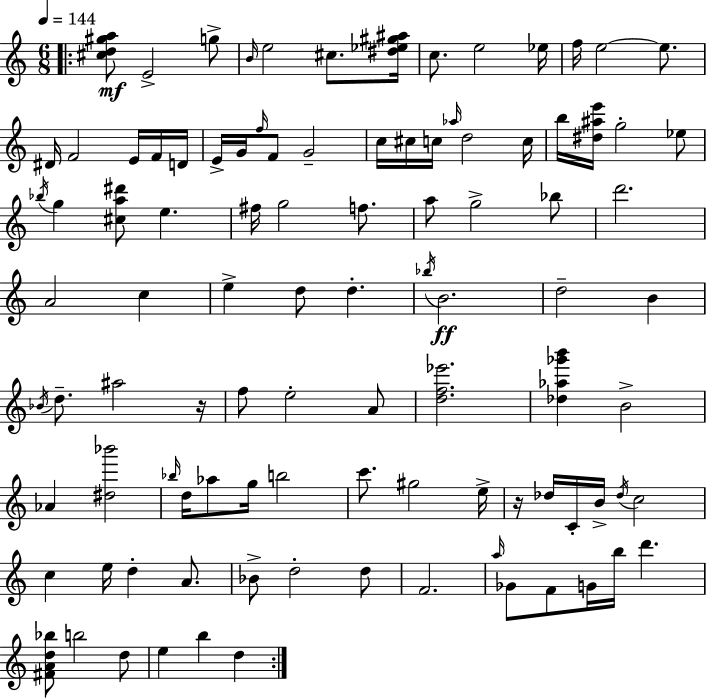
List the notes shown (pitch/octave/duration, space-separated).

[C#5,D5,G#5,A5]/e E4/h G5/e {B4/s} E5/h C#5/e. [D#5,Eb5,G#5,A#5]/s C5/e. E5/h Eb5/s F5/s E5/h E5/e. D#4/s F4/h E4/s F4/s D4/s E4/s G4/s {F5/s} F4/e G4/h C5/s C#5/s C5/s {Ab5/s} D5/h C5/s B5/s [D#5,A#5,E6]/s G5/h Eb5/e {Bb5/s} G5/q [C#5,A5,D#6]/e E5/q. F#5/s G5/h F5/e. A5/e G5/h Bb5/e D6/h. A4/h C5/q E5/q D5/e D5/q. {Bb5/s} B4/h. D5/h B4/q {Bb4/s} D5/e. A#5/h R/s F5/e E5/h A4/e [D5,F5,Eb6]/h. [Db5,Ab5,Gb6,B6]/q B4/h Ab4/q [D#5,Bb6]/h {Bb5/s} D5/s Ab5/e G5/s B5/h C6/e. G#5/h E5/s R/s Db5/s C4/s B4/s {Db5/s} C5/h C5/q E5/s D5/q A4/e. Bb4/e D5/h D5/e F4/h. {A5/s} Gb4/e F4/e G4/s B5/s D6/q. [F#4,A4,D5,Bb5]/e B5/h D5/e E5/q B5/q D5/q